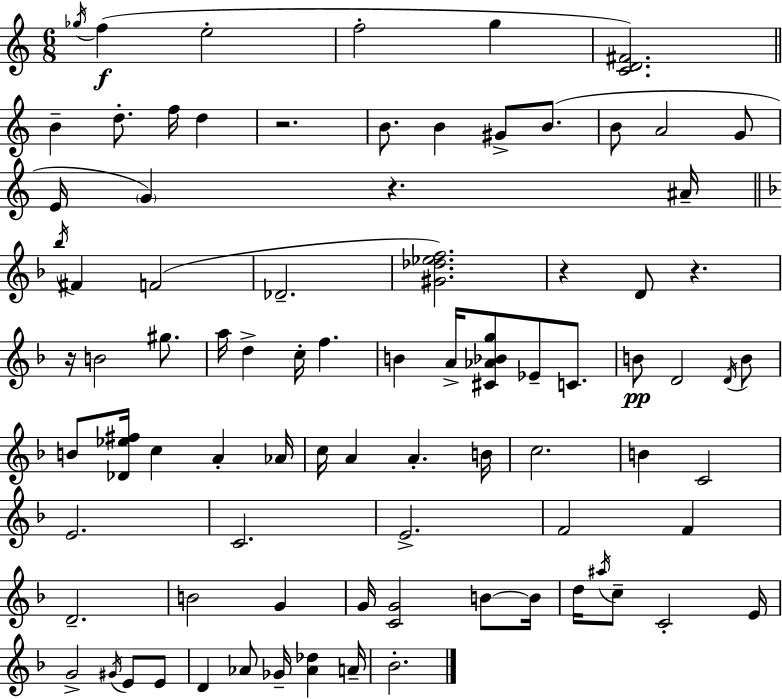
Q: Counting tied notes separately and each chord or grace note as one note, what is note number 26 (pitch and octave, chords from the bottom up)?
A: D4